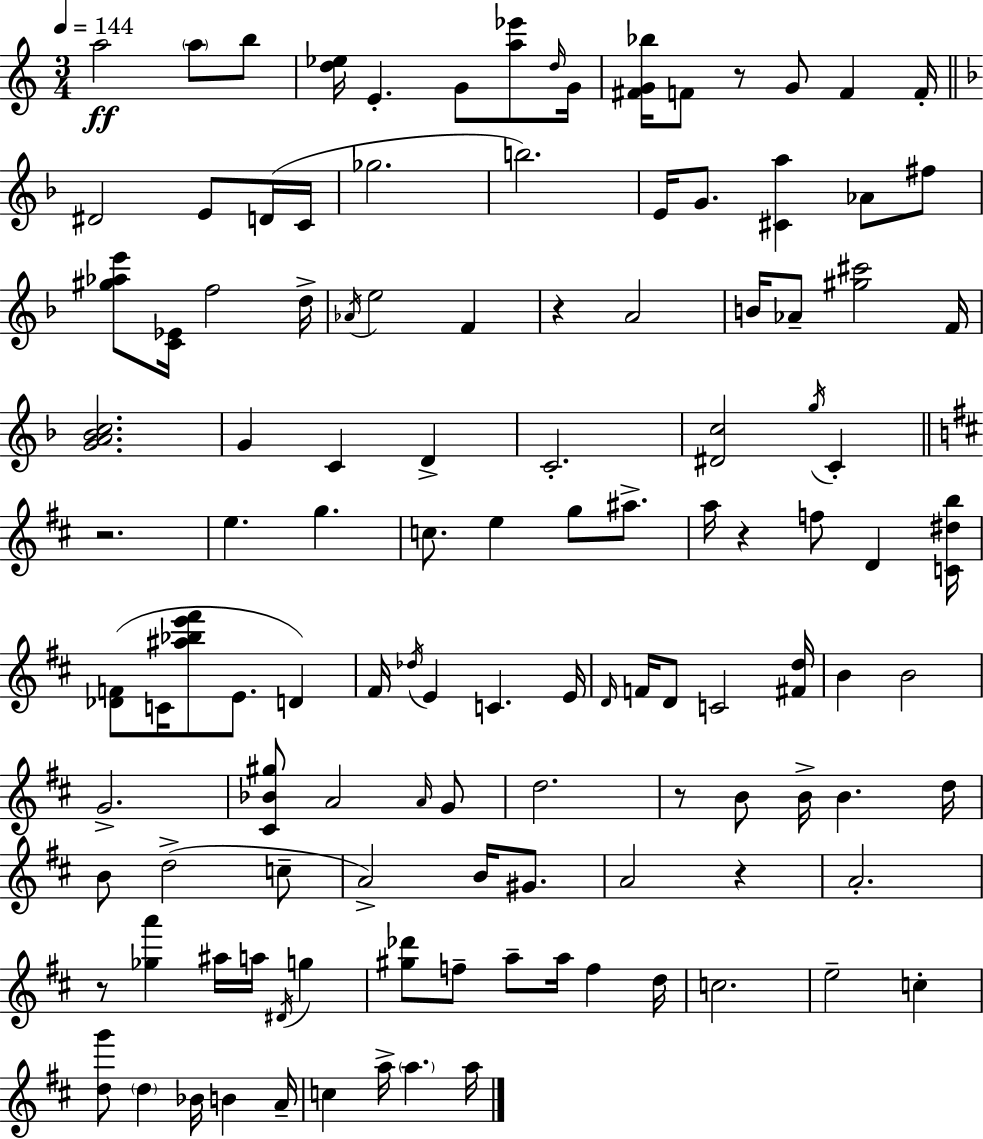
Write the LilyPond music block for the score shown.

{
  \clef treble
  \numericTimeSignature
  \time 3/4
  \key c \major
  \tempo 4 = 144
  a''2\ff \parenthesize a''8 b''8 | <d'' ees''>16 e'4.-. g'8 <a'' ees'''>8 \grace { d''16 } g'16 | <fis' g' bes''>16 f'8 r8 g'8 f'4 f'16-. | \bar "||" \break \key f \major dis'2 e'8 d'16( c'16 | ges''2. | b''2.) | e'16 g'8. <cis' a''>4 aes'8 fis''8 | \break <gis'' aes'' e'''>8 <c' ees'>16 f''2 d''16-> | \acciaccatura { aes'16 } e''2 f'4 | r4 a'2 | b'16 aes'8-- <gis'' cis'''>2 f'16 | \break <g' a' bes' c''>2. | g'4 c'4 d'4-> | c'2.-. | <dis' c''>2 \acciaccatura { g''16 } c'4-. | \break \bar "||" \break \key d \major r2. | e''4. g''4. | c''8. e''4 g''8 ais''8.-> | a''16 r4 f''8 d'4 <c' dis'' b''>16 | \break <des' f'>8( c'16 <ais'' bes'' e''' fis'''>8 e'8. d'4) | fis'16 \acciaccatura { des''16 } e'4 c'4. e'16 | \grace { d'16 } f'16 d'8 c'2 <fis' d''>16 | b'4 b'2 | \break g'2.-> | <cis' bes' gis''>8 a'2 \grace { a'16 } g'8 | d''2. | r8 b'8 b'16-> b'4. d''16 | \break b'8 d''2->( c''8-- | a'2->) b'16 gis'8. | a'2 r4 | a'2.-. | \break r8 <ges'' a'''>4 ais''16 a''16 \acciaccatura { dis'16 } g''4 | <gis'' des'''>8 f''8-- a''8-- a''16 f''4 d''16 | c''2. | e''2-- c''4-. | \break <d'' g'''>8 \parenthesize d''4 bes'16 b'4 a'16-- | c''4 a''16-> \parenthesize a''4. a''16 | \bar "|."
}